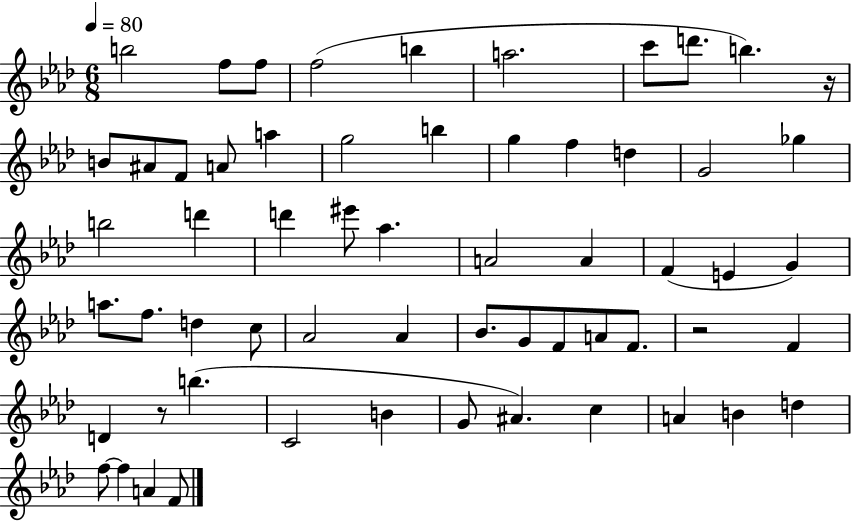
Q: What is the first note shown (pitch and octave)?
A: B5